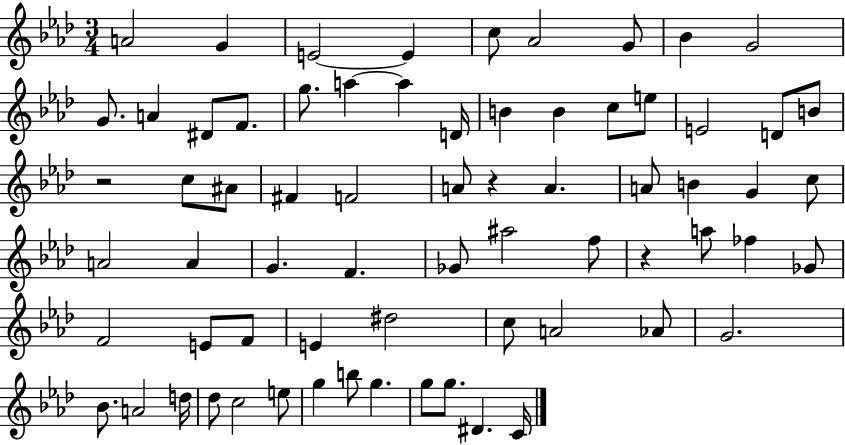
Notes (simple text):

A4/h G4/q E4/h E4/q C5/e Ab4/h G4/e Bb4/q G4/h G4/e. A4/q D#4/e F4/e. G5/e. A5/q A5/q D4/s B4/q B4/q C5/e E5/e E4/h D4/e B4/e R/h C5/e A#4/e F#4/q F4/h A4/e R/q A4/q. A4/e B4/q G4/q C5/e A4/h A4/q G4/q. F4/q. Gb4/e A#5/h F5/e R/q A5/e Fb5/q Gb4/e F4/h E4/e F4/e E4/q D#5/h C5/e A4/h Ab4/e G4/h. Bb4/e. A4/h D5/s Db5/e C5/h E5/e G5/q B5/e G5/q. G5/e G5/e. D#4/q. C4/s